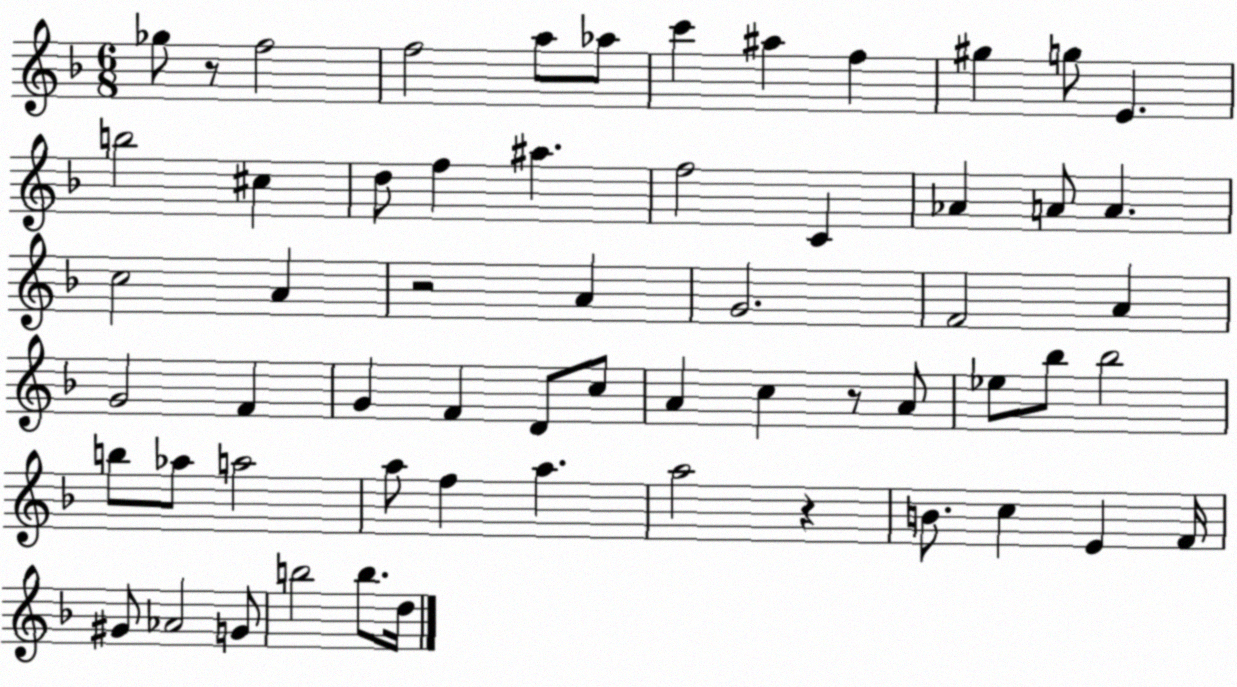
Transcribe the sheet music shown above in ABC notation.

X:1
T:
M:6/8
L:1/8
K:F
_g z f4 | f4 a _a | c'2 ^a2 f2 | ^g2 =g E3 |
=b4 ^c2 | d f2 ^a3 | f4 C2 | _A2 =A =A3 |
c4 A2 | z4 A2 | G6 | F4 A2 |
G4 F2 | G2 F2 D c | A2 c2 z A | _e b b4 |
=b _a =a4 | a f2 a3 | a4 z2 | =B3/2 c2 E2 F/2 |
^G _A4 =G | =b4 =b3/2 d/2 |]